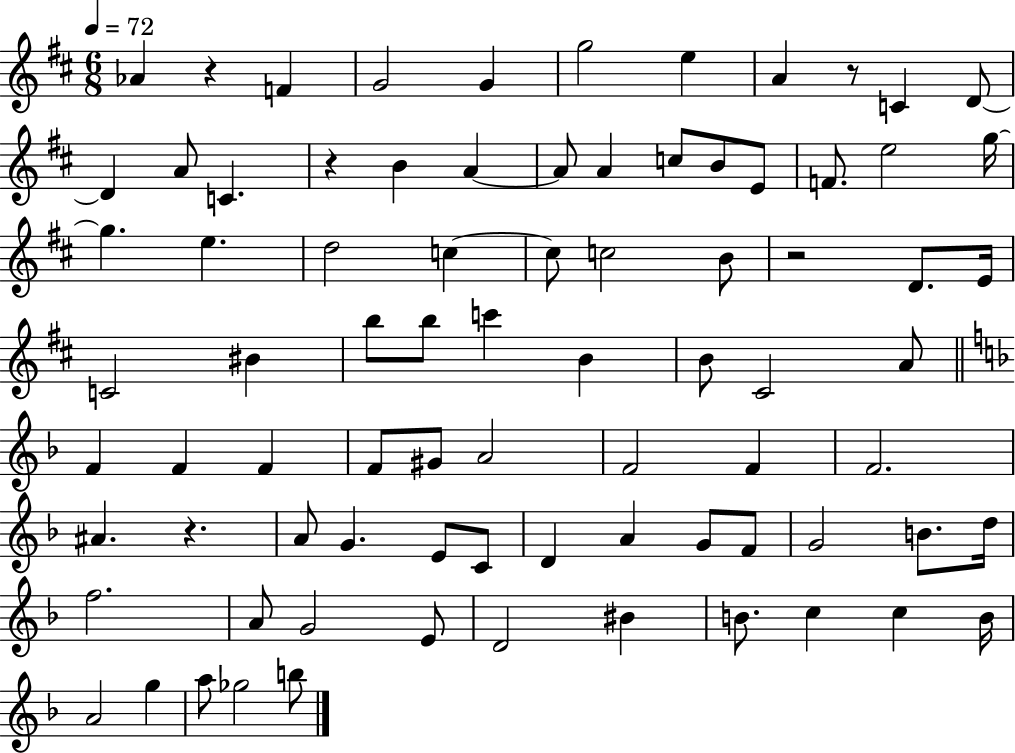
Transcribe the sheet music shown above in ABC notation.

X:1
T:
M:6/8
L:1/8
Q:1/4=72
K:D
_A2 z2 =F2 | G4 G2 | g4 e2 | A2 z =C2 D- |
D2 A =C3 | z2 B2 A2- | A A2 =c B E | =F3/2 e4 g/2- |
g3 e3 | d4 =c2- | =c =c4 B | z4 D3/2 E/2 |
=C4 ^B2 | b b =c'2 B2 | B C4 A ||
K:F
F2 F2 F2 | F ^G A4 | F4 F2 | F6 |
^A3 z3 | A G3 E C | D2 A2 G F | G4 =B3/2 d/2 |
f6 | A G4 E | D4 ^B2 | =B3/2 c2 c2 =B/2 |
A4 g2 | a _g4 =b |]